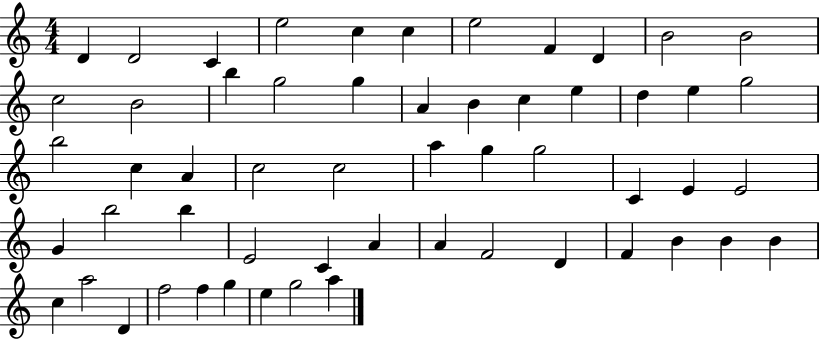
D4/q D4/h C4/q E5/h C5/q C5/q E5/h F4/q D4/q B4/h B4/h C5/h B4/h B5/q G5/h G5/q A4/q B4/q C5/q E5/q D5/q E5/q G5/h B5/h C5/q A4/q C5/h C5/h A5/q G5/q G5/h C4/q E4/q E4/h G4/q B5/h B5/q E4/h C4/q A4/q A4/q F4/h D4/q F4/q B4/q B4/q B4/q C5/q A5/h D4/q F5/h F5/q G5/q E5/q G5/h A5/q